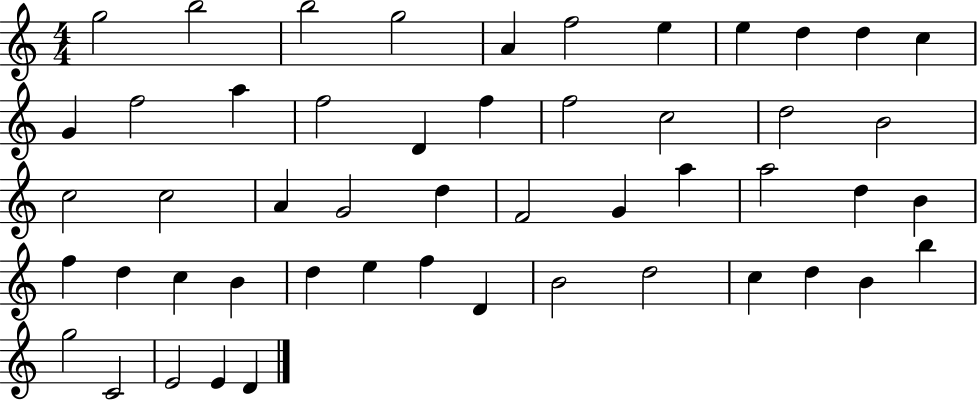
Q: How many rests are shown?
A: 0